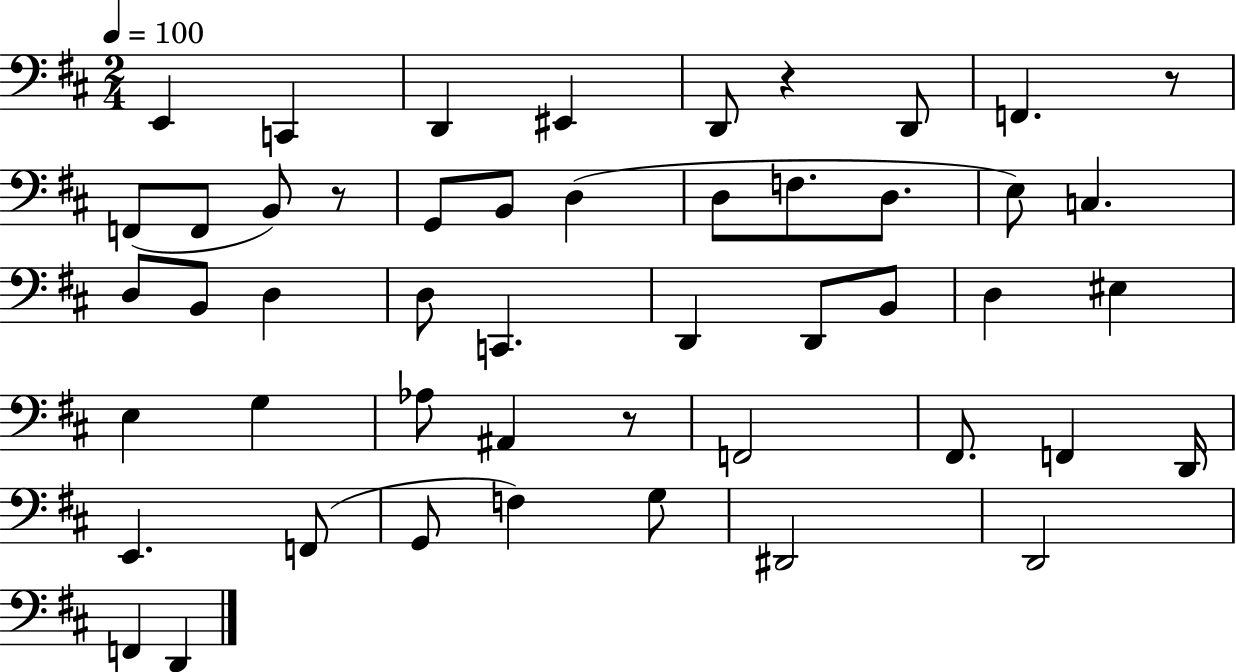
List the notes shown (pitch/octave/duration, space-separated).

E2/q C2/q D2/q E#2/q D2/e R/q D2/e F2/q. R/e F2/e F2/e B2/e R/e G2/e B2/e D3/q D3/e F3/e. D3/e. E3/e C3/q. D3/e B2/e D3/q D3/e C2/q. D2/q D2/e B2/e D3/q E#3/q E3/q G3/q Ab3/e A#2/q R/e F2/h F#2/e. F2/q D2/s E2/q. F2/e G2/e F3/q G3/e D#2/h D2/h F2/q D2/q